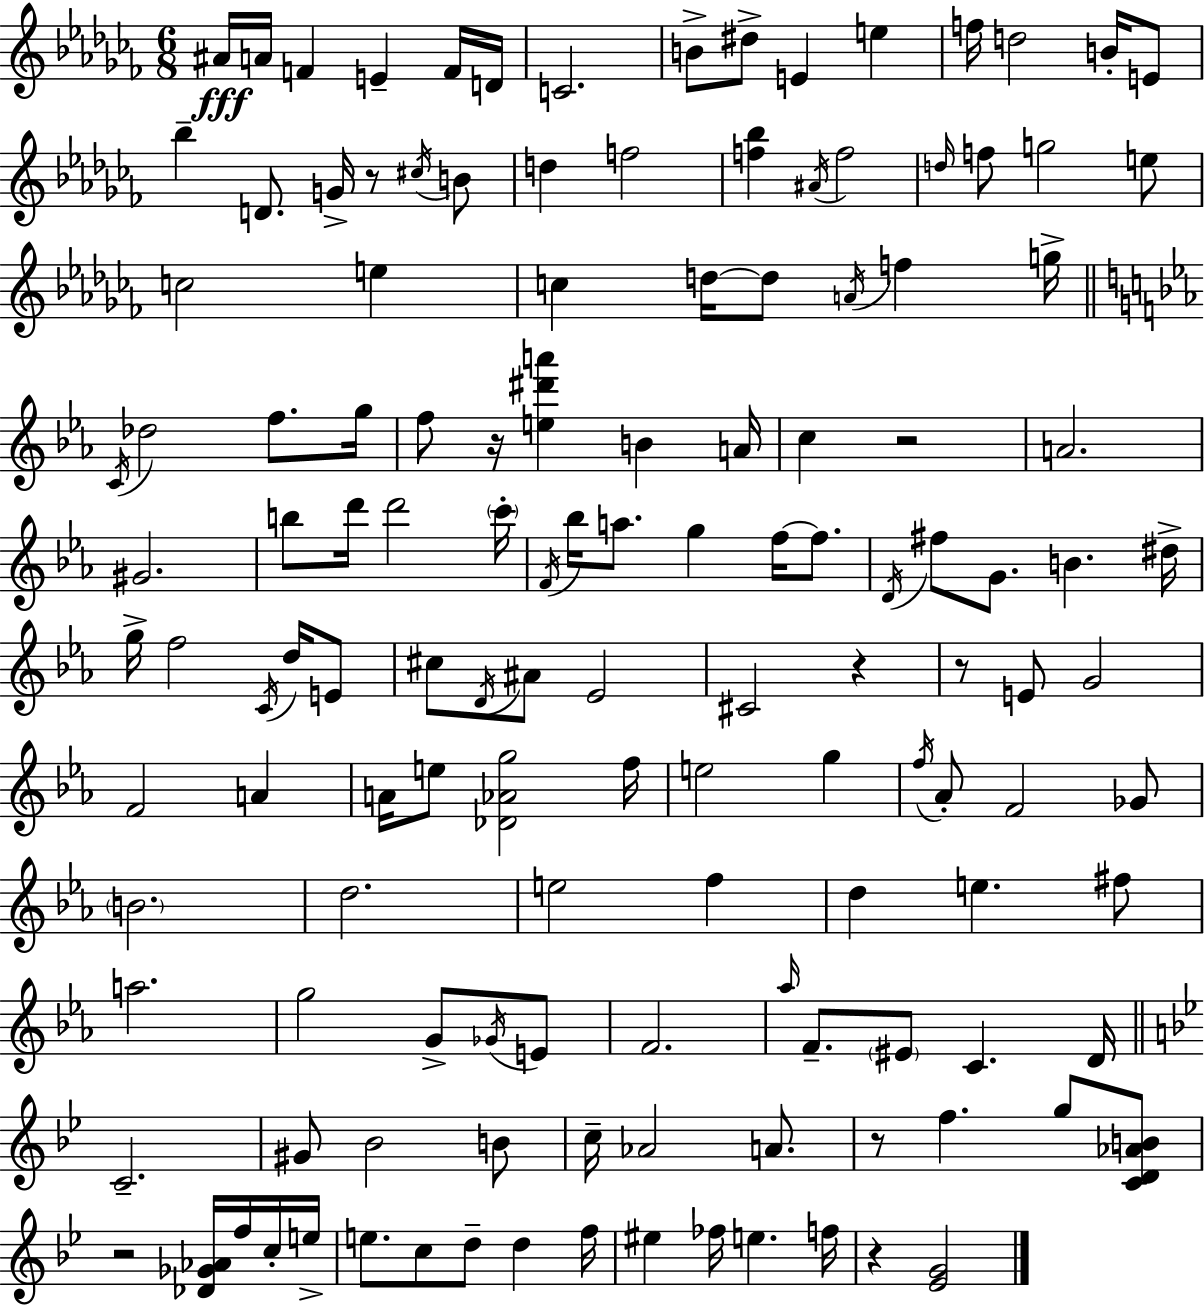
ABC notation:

X:1
T:
M:6/8
L:1/8
K:Abm
!fff!^A/2 =A/2 =F2 !tenuto!=E2 =F/2 =D/2 | =C6 | !accent!=B !accent!^d =E2 =e2 | =f/2 =d4 .=B/2 =E |
!tenuto!b2 =D3/2 !accent!=G/2 z {/^c/2} =B | =d2 =f4 | [=fb]2 {/^A/2} =f4 | {=d/2} =f =g4 =e |
=c4 =e2 | =c2 =d/2- =d {/=A/2} =f2 !accent!=g/2 ||
K:Cm
{/C/2} _d4 f3/2 g/2 | f z/2 [=e^d'=a']2 =B2 =A/2 | c2 z4 | =A6 |
^G6 | =b d'/2 d'4 .c'/2 | {/F/2} b/2 =a3/2 g2 f/2- f3/2 | {/D/2} ^f G3/2 =B3 !accent!^d/2 |
!accent!g/2 f4 {/C/2} d/2 =E | ^c {/D/2} ^A E4 | ^C4 z2 | z =E G4 |
F4 =A2 | =A/2 =e [_D_Ag]4 f/2 | =e4 g2 | {/f/2} .A F4 _G |
=B6 | d6 | =e4 f2 | d2 =e3 ^f |
=a6 | g4 !accent!G {/_G/2} =E | F6 | {a/2} !tenuto!F3/2 ^E C3 D/2 ||
K:Gm
!tenuto!C6 | ^G B4 =B | !tenuto!c/2 _A4 =A3/2 | z f3 g [CD_A=B] |
z4 [_D_G_A]/2 f/2 .c/2 !accent!=e/2 | =e3/2 c !tenuto!d d2 f/2 | ^e2 _f/2 =e3 =f/2 | z2 [EG]4 |]